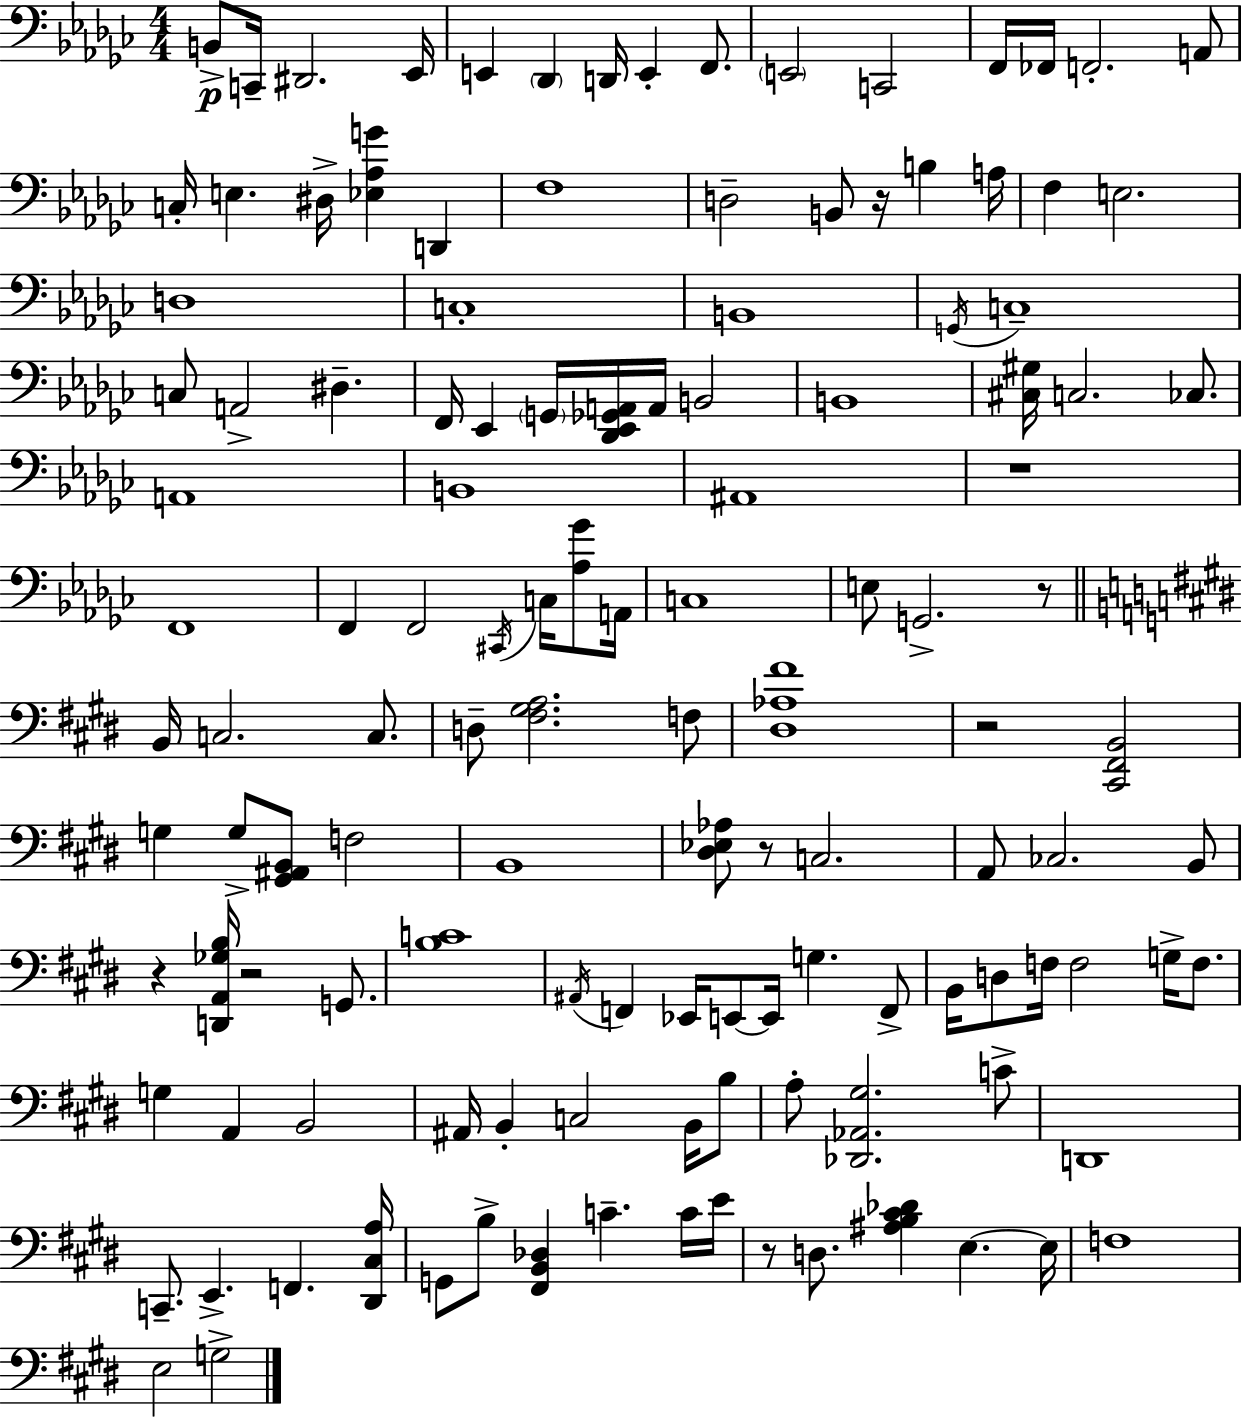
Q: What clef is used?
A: bass